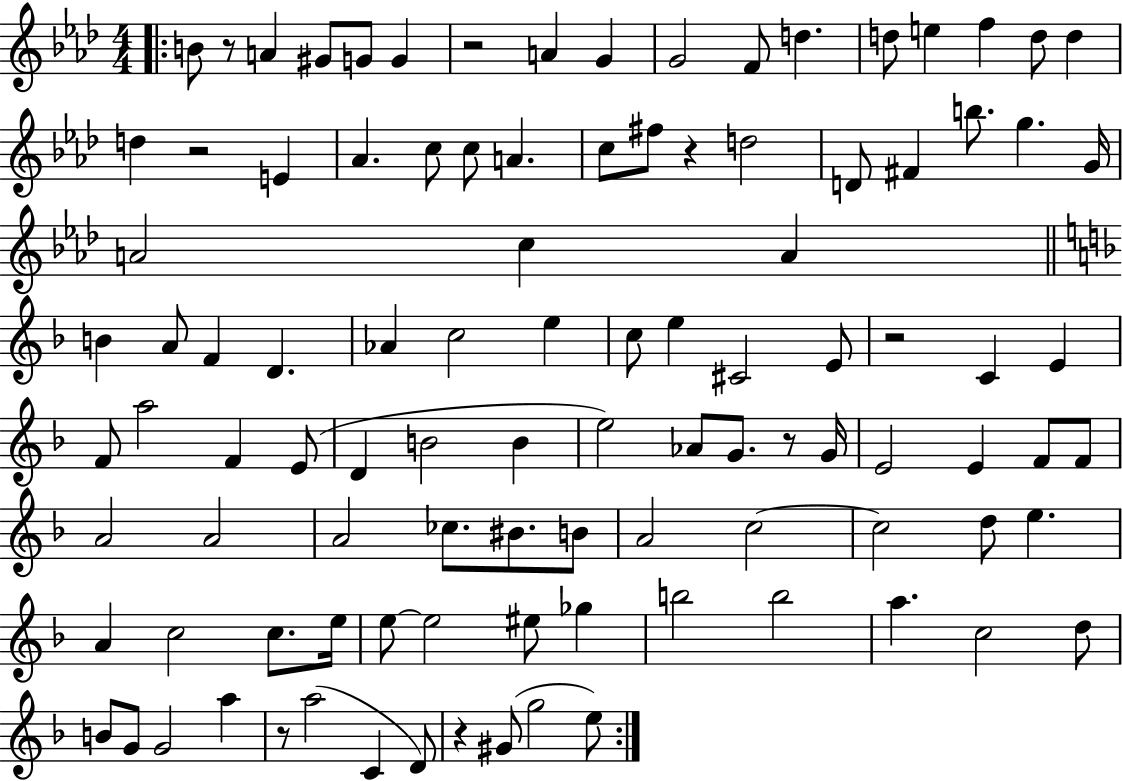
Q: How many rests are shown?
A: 8